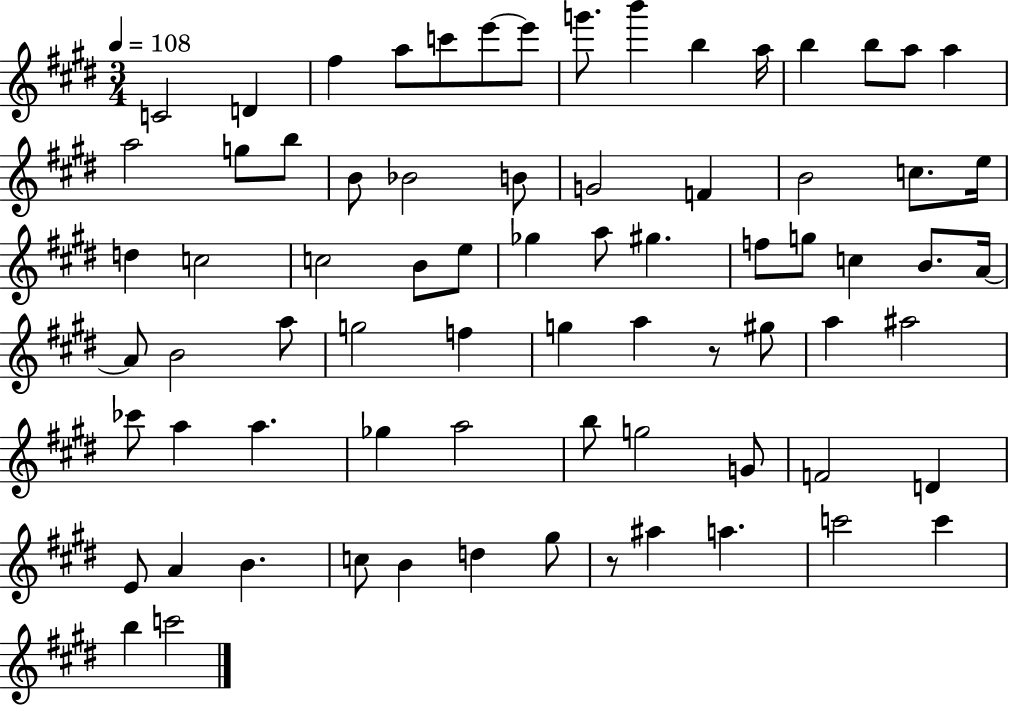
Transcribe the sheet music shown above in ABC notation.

X:1
T:
M:3/4
L:1/8
Q:1/4=108
K:E
=C4 =D2 | f2 a =c' e'- e' | =g'3/2 b'2 b2 a/2 | b2 b a a2 |
a4 =g b | B _B4 =B | =G4 =F2 | B4 =c3/2 e/2 |
=d2 =c4 | =c4 B e | _g2 a ^g3 | =f =g =c2 B3/2 A/2- |
A B4 a | =g4 =f2 | =g2 a2 z ^g | a2 ^a4 |
_c' a2 a3 | _g2 a4 | b =g4 =G | =F4 =D2 |
E A2 B3 | =c B2 =d2 g | z ^a2 =a3 | =c'4 =c'2 |
b2 =c'4 |]